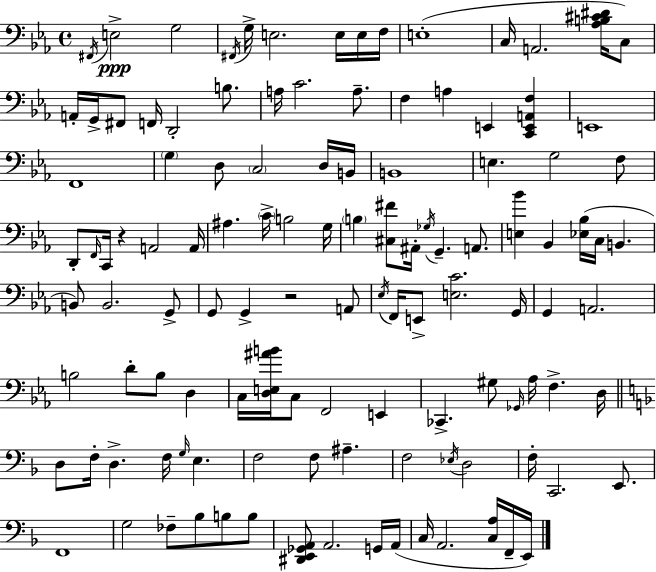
{F#2/s} E3/h G3/h {F#2/s} G3/s E3/h. E3/s E3/s F3/s E3/w C3/s A2/h. [Ab3,B3,C#4,D#4]/s C3/e A2/s G2/s F#2/e F2/s D2/h B3/e. A3/s C4/h. A3/e. F3/q A3/q E2/q [C2,E2,A2,F3]/q E2/w F2/w G3/q D3/e C3/h D3/s B2/s B2/w E3/q. G3/h F3/e D2/e {F2/s} C2/s R/q A2/h A2/s A#3/q. C4/s B3/h G3/s B3/q [C#3,F#4]/e A#2/s {Gb3/s} G2/q. A2/e. [E3,Bb4]/q Bb2/q [Eb3,Bb3]/s C3/s B2/q. B2/e B2/h. G2/e G2/e G2/q R/h A2/e {Eb3/s} F2/s E2/e [E3,C4]/h. G2/s G2/q A2/h. B3/h D4/e B3/e D3/q C3/s [D3,E3,A#4,B4]/s C3/e F2/h E2/q Cb2/q. G#3/e {Gb2/s} Ab3/s F3/q. D3/s D3/e F3/s D3/q. F3/s {G3/s} E3/q. F3/h F3/e A#3/q. F3/h {Eb3/s} D3/h F3/s C2/h. E2/e. F2/w G3/h Fb3/e Bb3/e B3/e B3/e [D#2,E2,Gb2,A2]/e A2/h. G2/s A2/s C3/s A2/h. [C3,A3]/s F2/s E2/s